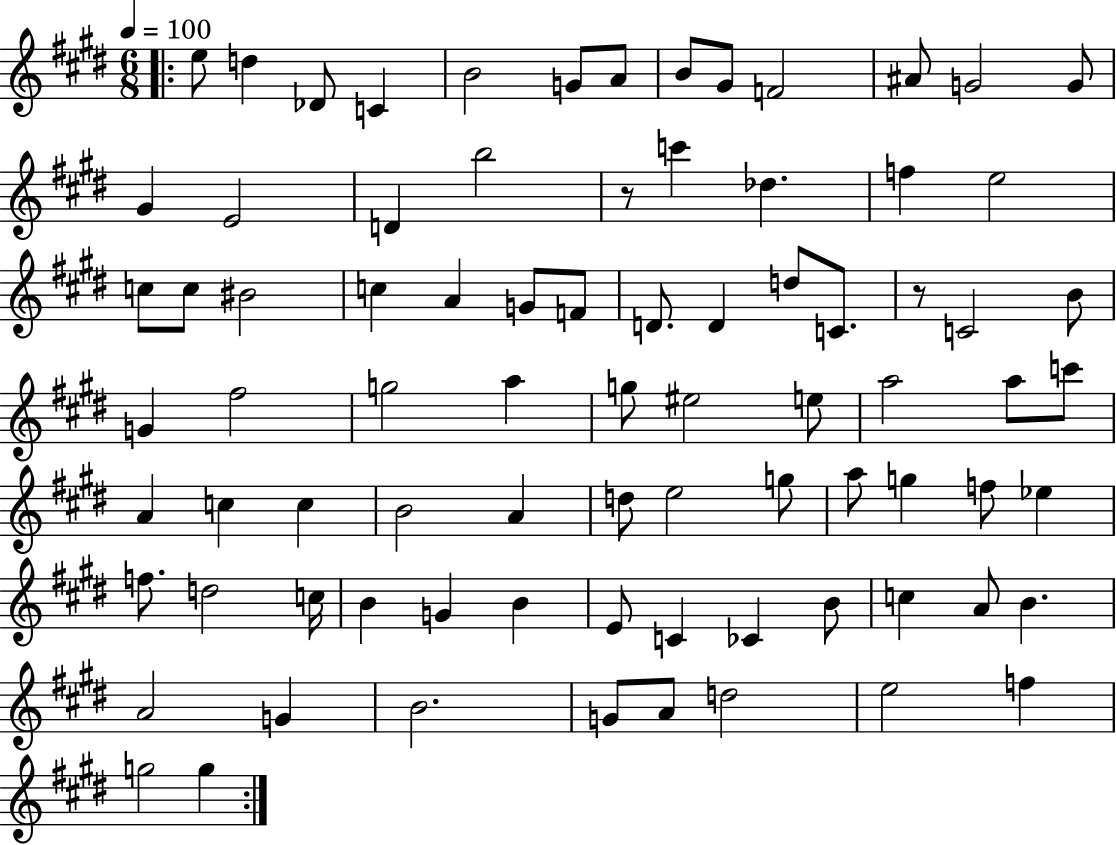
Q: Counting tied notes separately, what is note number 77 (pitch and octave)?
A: F5